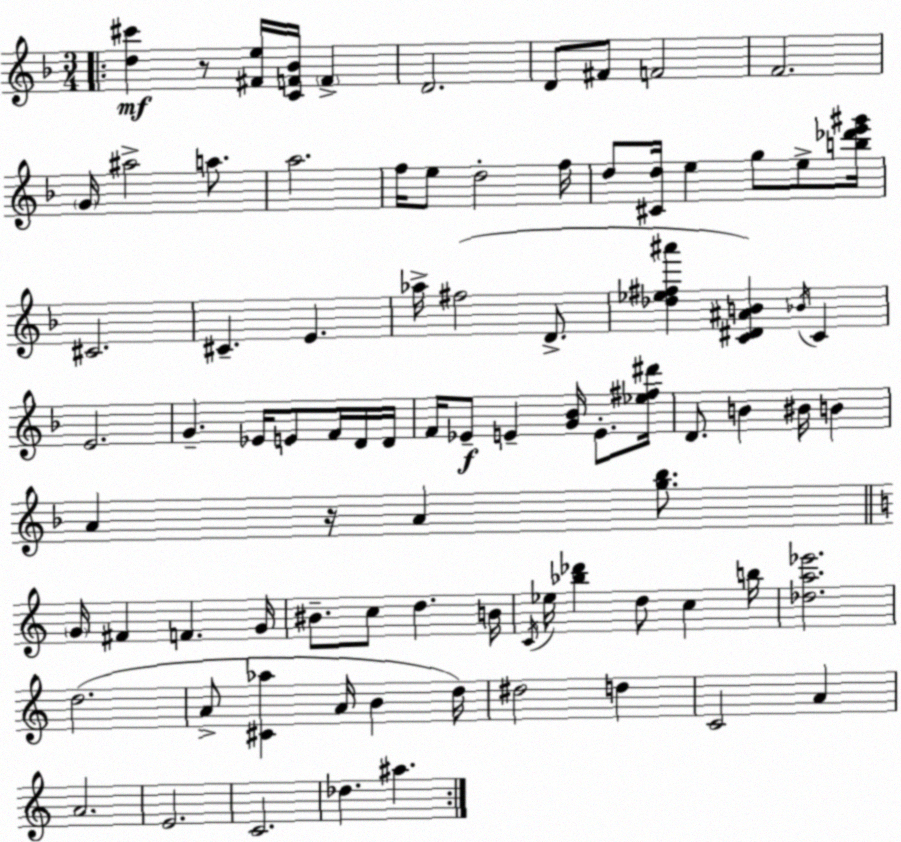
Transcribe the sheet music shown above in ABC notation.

X:1
T:
M:3/4
L:1/8
K:Dm
|: !mf![d^c']2 z [^Fe]/2 [=C=FB]/2 !accent!=F2 | D6 | D ^F =F4 | F6 |
G/2 !accent!^a4 =a3/2 | a6 | f/2 e .d4 f/2 | d [^Cd]/2 e2 g !accent!e [=b_d'e'^g']/2 |
^C6 | !tenuto!^C3 E3 | !accent!_a/2 (^f4 !accent!D3/2 | [_d_e^f^a']2 [C^D^A=B]2) {/_B/2} C2 |
E6 | !tenuto!G3 _E/2 =E F/2 D/2 D/2 | F/2 !f!!tenuto!_E !tenuto!=E2 [GB]/2 .=E3/2 [_e^f^d']/2 | D3/2 =B2 ^B/2 =B2 |
A2 z/2 A2 [gb]3/2 ||
K:C
G/2 ^F2 =F3 G/2 | !tenuto!^B3/2 c d3 =B/2 | {/C/2} _e/2 [_b_d']2 =d c2 =b/2 | [_da_e']6 |
(d6 | !accent!A [^C_a]2 =A/2 B2 d/2) | ^d4 =d2 | C4 A2 |
A6 | E6 | C6 | _d3 ^a3 :|